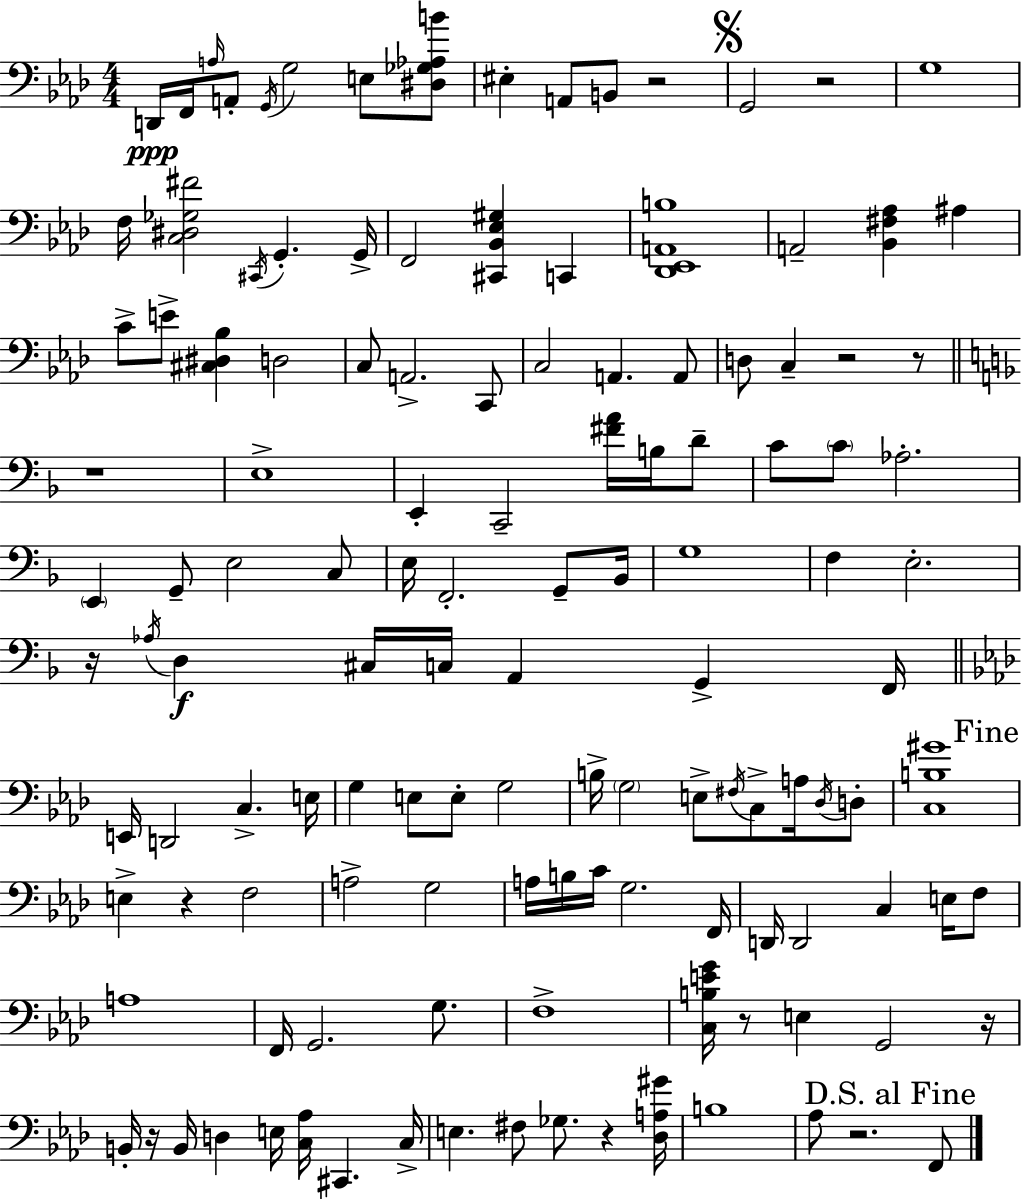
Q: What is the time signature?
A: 4/4